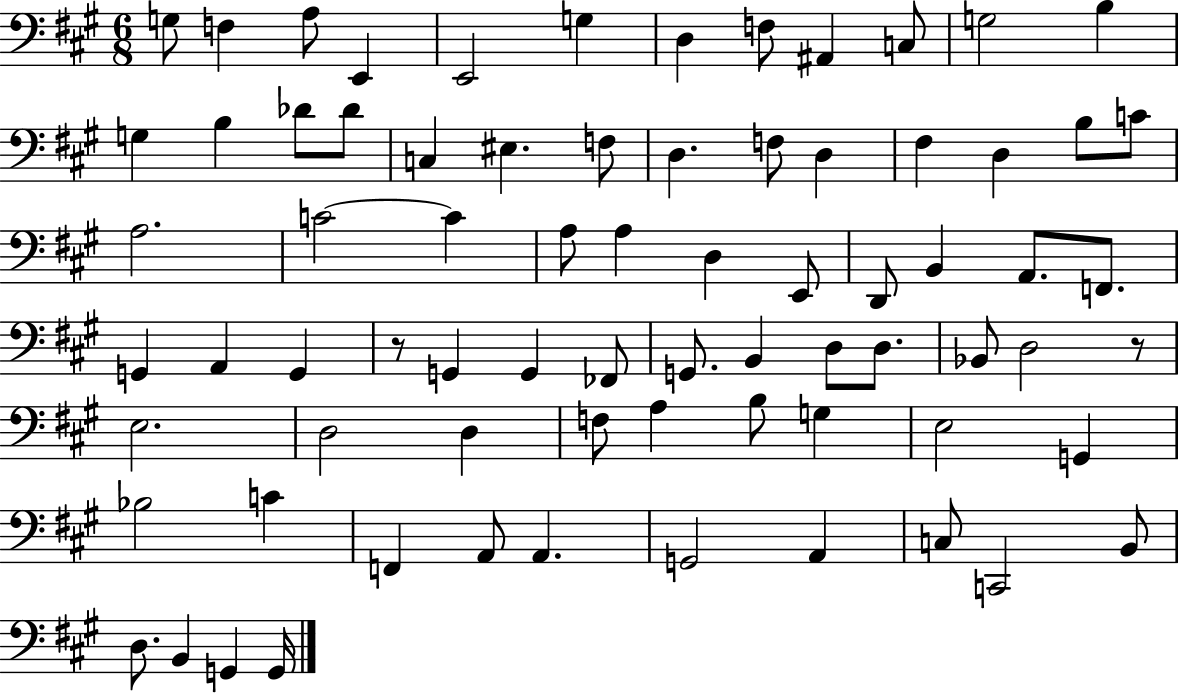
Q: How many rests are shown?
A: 2